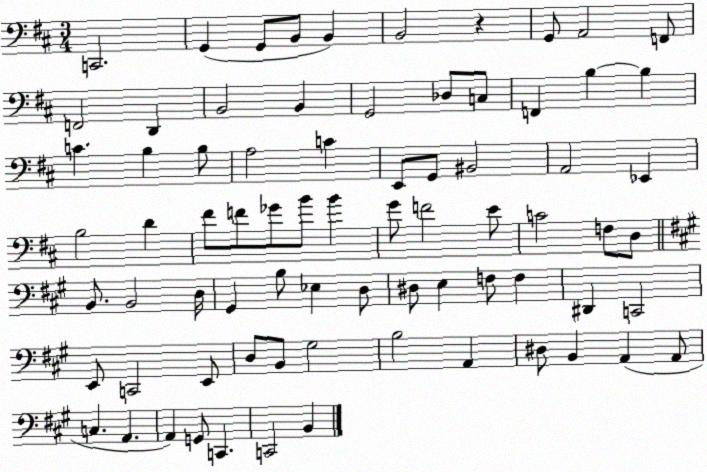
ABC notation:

X:1
T:
M:3/4
L:1/8
K:D clef=bass
=C,,6 | (G,,2 G,, B,, B,,2) | B,,4 z2 | G,, A,,4 =F,, |
=F,,4 D,,2 | B,,4 B,,2 | G,,4 _D, =C, | =F,,2 B,2- B,2 |
=C3 B,2 B, | A,4 =C2 | E,, G,, ^B,,4 | A,,4 _E,,2 |
B,4 D2 | F =F _G B B2 | G =F4 E | =C4 =F, D, ||
K:A clef=bass
B,,3/2 B,,4 D,/2 | G,,2 B, _E,2 D, | ^D, E,2 =F, =F,2 | ^D,,2 =C,,4 |
E,, =C,,4 E,, | D, B,, G,4 | B,4 A,,2 | ^D, B,,2 (A,,2 A,, |
=C,3 A,,3 | A,,2) =G,, =C,,3 | =C,,4 B,,2 |]